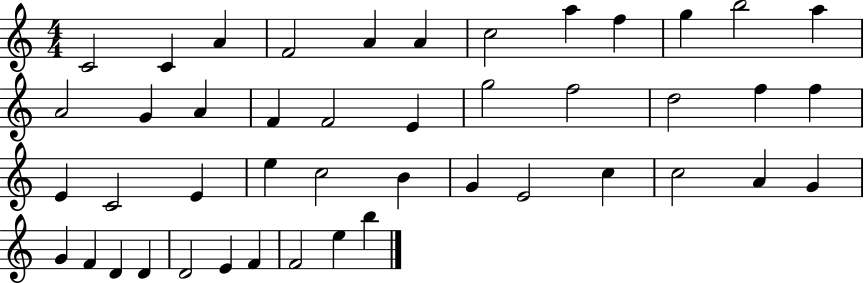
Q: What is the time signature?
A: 4/4